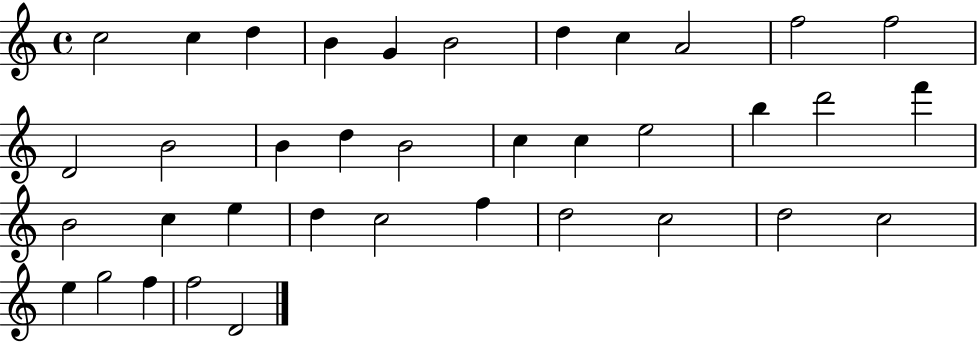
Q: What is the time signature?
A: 4/4